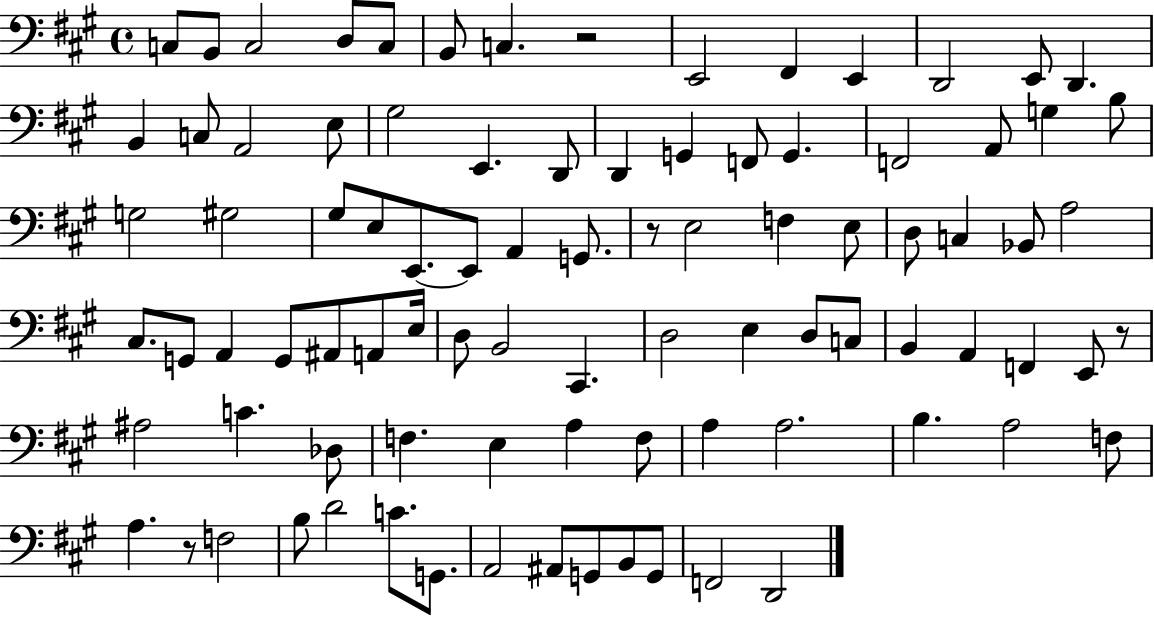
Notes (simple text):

C3/e B2/e C3/h D3/e C3/e B2/e C3/q. R/h E2/h F#2/q E2/q D2/h E2/e D2/q. B2/q C3/e A2/h E3/e G#3/h E2/q. D2/e D2/q G2/q F2/e G2/q. F2/h A2/e G3/q B3/e G3/h G#3/h G#3/e E3/e E2/e. E2/e A2/q G2/e. R/e E3/h F3/q E3/e D3/e C3/q Bb2/e A3/h C#3/e. G2/e A2/q G2/e A#2/e A2/e E3/s D3/e B2/h C#2/q. D3/h E3/q D3/e C3/e B2/q A2/q F2/q E2/e R/e A#3/h C4/q. Db3/e F3/q. E3/q A3/q F3/e A3/q A3/h. B3/q. A3/h F3/e A3/q. R/e F3/h B3/e D4/h C4/e. G2/e. A2/h A#2/e G2/e B2/e G2/e F2/h D2/h